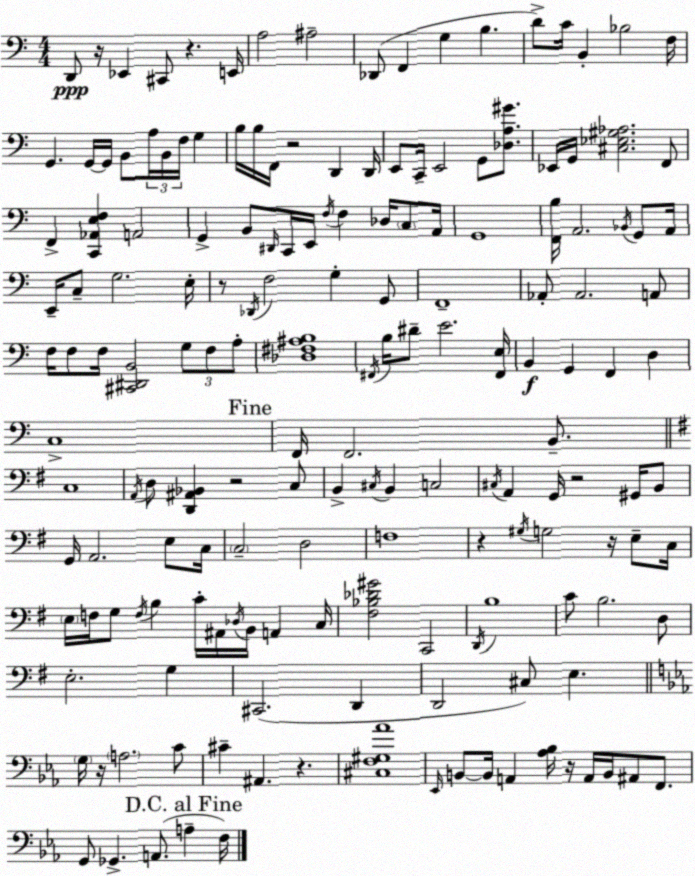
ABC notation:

X:1
T:
M:4/4
L:1/8
K:Am clef=bass
!ppp!D,, z/2 _E,,2 ^C,, z3 =E,,/2 | A,4 !tenuto!^A,4 | (_D,, F,,2 G,2 B,3 | !accent!D) C/2 .B,,2 _B,4 F,/2 |
G,,3 G,,/2- G,,/2 B,, (3A,/2 B,,/2 F,/2 G,2 | B,/2 B,/2 F,,/2 z4 D,,2 D,,/2 | E,, !tenuto!C,,/2 E,,4 G,, [_D,A,^G]3/2 | _E,,/2 G,,/2 [^C,_E,^G,_A,]6 F,, |
!accent!F,,2 [C,,_A,,E,F,]2 =A,,4 | !accent!G,,2 B,, {^D,,/2} C,,/2 E,,/2 {/F,/2} F,2 _D,/2 C, A,,/2 | G,,8 | [F,,B,]/2 A,,6 {/_B,,/2} G,, A,,/2 |
!tenuto!E,,/2 !tenuto!C, G,6 .E,/2 | z {/_D,,/2} F,4 .G,2 G,, | !tenuto!F,,8 | ._A,, _A,,6 =A,, |
F,/2 F, F,/2 [^C,,^D,,B,,]4 (3G, F, .A, | [_D,^F,^A,B,]8 | {/^F,,/2} B,/2 !tenuto!^D E6 [^F,,E,]/2 | !f!B,,2 G,,2 F,,2 D,2 |
!accent!C,8 "^Fine"| F,,/2 F,,6 !tenuto!B,,3/2 ||
K:Em clef=bass
C,8 | {/A,,/2} D, [D,,^A,,_B,,]2 z4 C, | !accent!B,,2 {/^C,/2} B,,2 =C,4 | {/^C,/2} A,,2 G,,/2 z4 ^G,,/2 B,, |
G,,/2 A,,6 E, C,/2 | !tenuto!C,4 D,4 | =F,8 | z2 {/^G,/2} =G,4 z/2 !tenuto!E, C,/2 |
E,/2 =F,/2 G, {/=F,/2} B,2 .C/2 ^A,,/2 {/_D,/2} B,,/2 =A,,2 C,/2 | [F,_B,_D^G]4 C,,4 | {/D,,/2} B,8 | C B,6 D, |
.E,6 G,2 | (^C,,6 D,,2 | D,,4 ^C,) E,3 ||
K:Eb clef=bass
G,/2 z/2 =A,6 C | !tenuto!^C2 ^A,,3 z3 | [^C,F,^G,A]8 | {E,,/2} =B,,- =B,,/2 =A,,2 [_A,_B,]/2 z/2 =A,,/2 =B,,/2 ^A,, F,,3/2 |
G,, !accent!_G,,3 (=A,,3/2 !tenuto!=A,2 F,/2) "^D.C. al Fine"|]